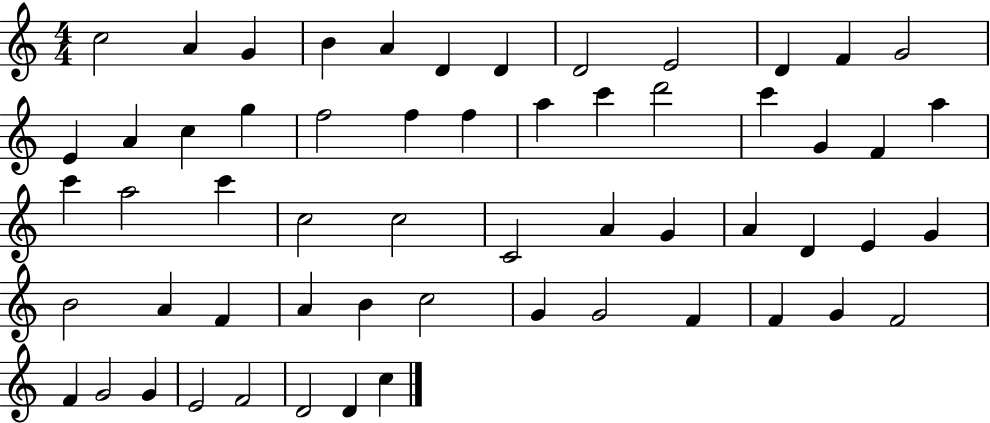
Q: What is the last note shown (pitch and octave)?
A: C5